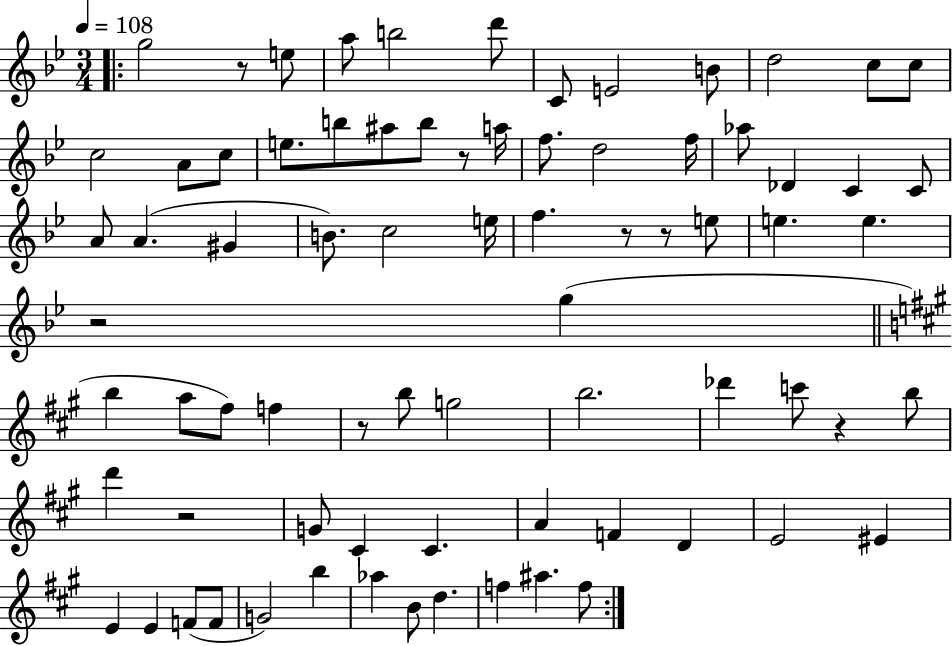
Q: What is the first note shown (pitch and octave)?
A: G5